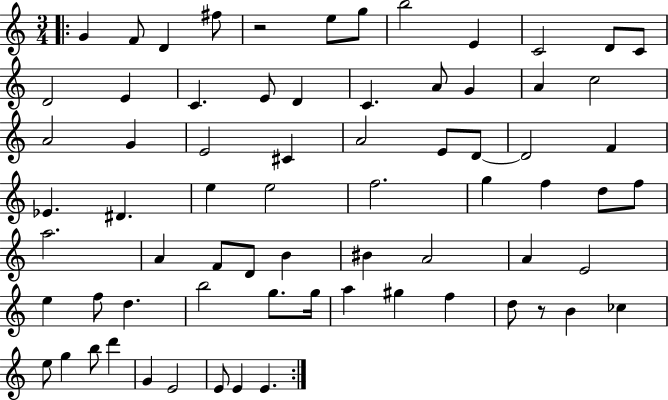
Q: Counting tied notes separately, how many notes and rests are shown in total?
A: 71